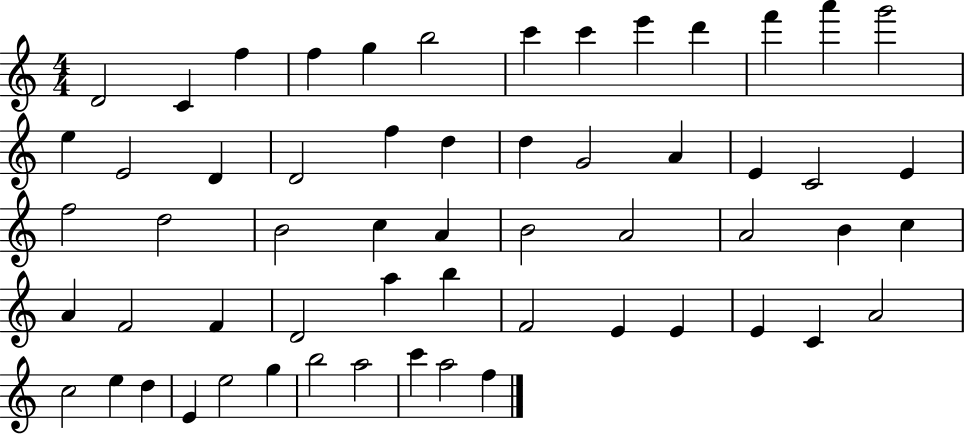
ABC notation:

X:1
T:
M:4/4
L:1/8
K:C
D4 C2 f2 | f2 g2 b4 | c'2 c'2 e'2 d'2 | f'2 a'2 g'4 |
e2 E4 D2 | D4 f2 d2 | d2 G4 A2 | E2 C4 E2 |
f4 d4 | B4 c2 A2 | B4 A4 | A4 B2 c2 |
A2 F4 F2 | D4 a2 b2 | F4 E2 E2 | E2 C2 A4 |
c4 e2 d2 | E2 e4 g2 | b4 a4 | c'2 a4 f2 |]